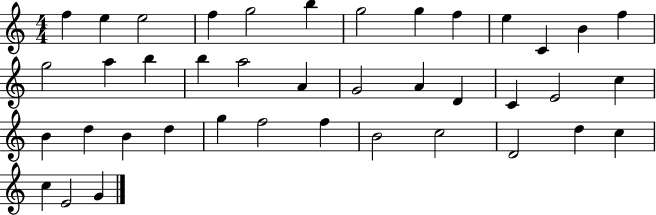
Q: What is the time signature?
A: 4/4